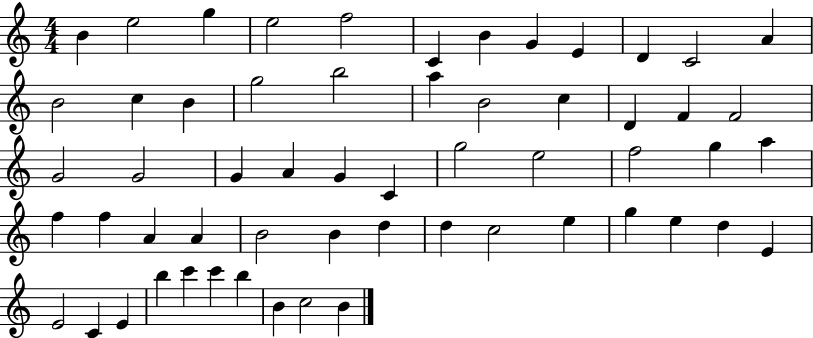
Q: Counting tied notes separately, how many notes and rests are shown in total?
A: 58